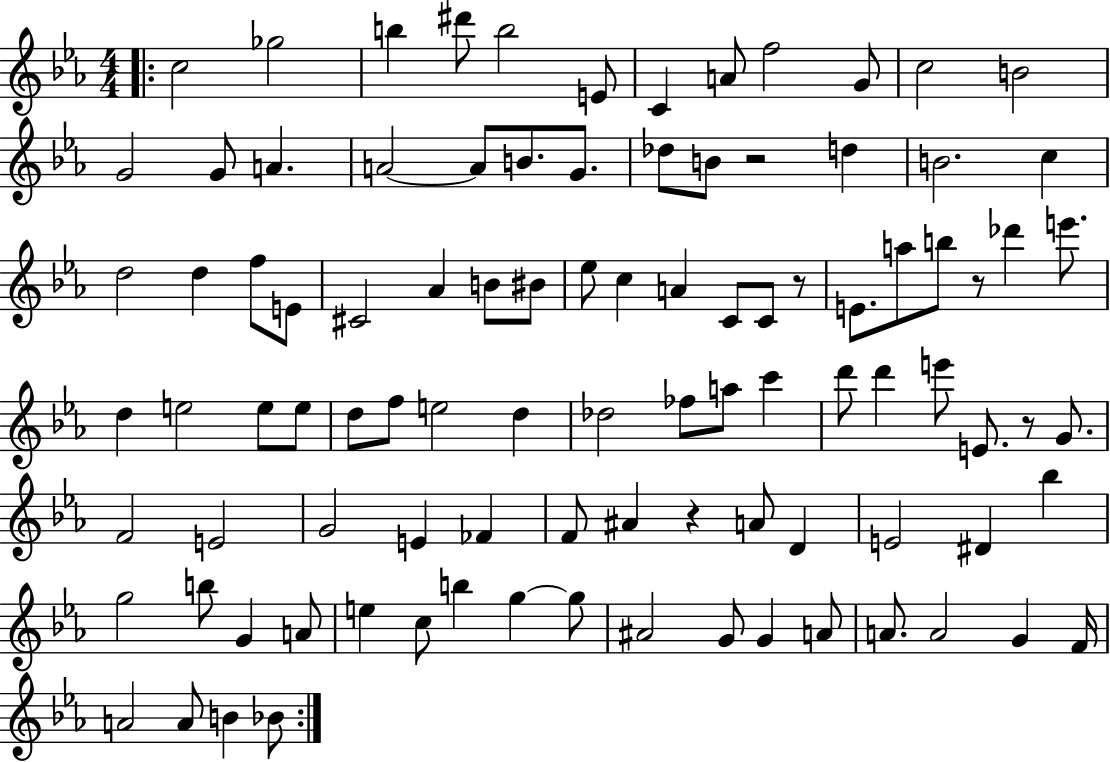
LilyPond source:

{
  \clef treble
  \numericTimeSignature
  \time 4/4
  \key ees \major
  \repeat volta 2 { \bar ".|:" c''2 ges''2 | b''4 dis'''8 b''2 e'8 | c'4 a'8 f''2 g'8 | c''2 b'2 | \break g'2 g'8 a'4. | a'2~ a'8 b'8. g'8. | des''8 b'8 r2 d''4 | b'2. c''4 | \break d''2 d''4 f''8 e'8 | cis'2 aes'4 b'8 bis'8 | ees''8 c''4 a'4 c'8 c'8 r8 | e'8. a''8 b''8 r8 des'''4 e'''8. | \break d''4 e''2 e''8 e''8 | d''8 f''8 e''2 d''4 | des''2 fes''8 a''8 c'''4 | d'''8 d'''4 e'''8 e'8. r8 g'8. | \break f'2 e'2 | g'2 e'4 fes'4 | f'8 ais'4 r4 a'8 d'4 | e'2 dis'4 bes''4 | \break g''2 b''8 g'4 a'8 | e''4 c''8 b''4 g''4~ g''8 | ais'2 g'8 g'4 a'8 | a'8. a'2 g'4 f'16 | \break a'2 a'8 b'4 bes'8 | }
}